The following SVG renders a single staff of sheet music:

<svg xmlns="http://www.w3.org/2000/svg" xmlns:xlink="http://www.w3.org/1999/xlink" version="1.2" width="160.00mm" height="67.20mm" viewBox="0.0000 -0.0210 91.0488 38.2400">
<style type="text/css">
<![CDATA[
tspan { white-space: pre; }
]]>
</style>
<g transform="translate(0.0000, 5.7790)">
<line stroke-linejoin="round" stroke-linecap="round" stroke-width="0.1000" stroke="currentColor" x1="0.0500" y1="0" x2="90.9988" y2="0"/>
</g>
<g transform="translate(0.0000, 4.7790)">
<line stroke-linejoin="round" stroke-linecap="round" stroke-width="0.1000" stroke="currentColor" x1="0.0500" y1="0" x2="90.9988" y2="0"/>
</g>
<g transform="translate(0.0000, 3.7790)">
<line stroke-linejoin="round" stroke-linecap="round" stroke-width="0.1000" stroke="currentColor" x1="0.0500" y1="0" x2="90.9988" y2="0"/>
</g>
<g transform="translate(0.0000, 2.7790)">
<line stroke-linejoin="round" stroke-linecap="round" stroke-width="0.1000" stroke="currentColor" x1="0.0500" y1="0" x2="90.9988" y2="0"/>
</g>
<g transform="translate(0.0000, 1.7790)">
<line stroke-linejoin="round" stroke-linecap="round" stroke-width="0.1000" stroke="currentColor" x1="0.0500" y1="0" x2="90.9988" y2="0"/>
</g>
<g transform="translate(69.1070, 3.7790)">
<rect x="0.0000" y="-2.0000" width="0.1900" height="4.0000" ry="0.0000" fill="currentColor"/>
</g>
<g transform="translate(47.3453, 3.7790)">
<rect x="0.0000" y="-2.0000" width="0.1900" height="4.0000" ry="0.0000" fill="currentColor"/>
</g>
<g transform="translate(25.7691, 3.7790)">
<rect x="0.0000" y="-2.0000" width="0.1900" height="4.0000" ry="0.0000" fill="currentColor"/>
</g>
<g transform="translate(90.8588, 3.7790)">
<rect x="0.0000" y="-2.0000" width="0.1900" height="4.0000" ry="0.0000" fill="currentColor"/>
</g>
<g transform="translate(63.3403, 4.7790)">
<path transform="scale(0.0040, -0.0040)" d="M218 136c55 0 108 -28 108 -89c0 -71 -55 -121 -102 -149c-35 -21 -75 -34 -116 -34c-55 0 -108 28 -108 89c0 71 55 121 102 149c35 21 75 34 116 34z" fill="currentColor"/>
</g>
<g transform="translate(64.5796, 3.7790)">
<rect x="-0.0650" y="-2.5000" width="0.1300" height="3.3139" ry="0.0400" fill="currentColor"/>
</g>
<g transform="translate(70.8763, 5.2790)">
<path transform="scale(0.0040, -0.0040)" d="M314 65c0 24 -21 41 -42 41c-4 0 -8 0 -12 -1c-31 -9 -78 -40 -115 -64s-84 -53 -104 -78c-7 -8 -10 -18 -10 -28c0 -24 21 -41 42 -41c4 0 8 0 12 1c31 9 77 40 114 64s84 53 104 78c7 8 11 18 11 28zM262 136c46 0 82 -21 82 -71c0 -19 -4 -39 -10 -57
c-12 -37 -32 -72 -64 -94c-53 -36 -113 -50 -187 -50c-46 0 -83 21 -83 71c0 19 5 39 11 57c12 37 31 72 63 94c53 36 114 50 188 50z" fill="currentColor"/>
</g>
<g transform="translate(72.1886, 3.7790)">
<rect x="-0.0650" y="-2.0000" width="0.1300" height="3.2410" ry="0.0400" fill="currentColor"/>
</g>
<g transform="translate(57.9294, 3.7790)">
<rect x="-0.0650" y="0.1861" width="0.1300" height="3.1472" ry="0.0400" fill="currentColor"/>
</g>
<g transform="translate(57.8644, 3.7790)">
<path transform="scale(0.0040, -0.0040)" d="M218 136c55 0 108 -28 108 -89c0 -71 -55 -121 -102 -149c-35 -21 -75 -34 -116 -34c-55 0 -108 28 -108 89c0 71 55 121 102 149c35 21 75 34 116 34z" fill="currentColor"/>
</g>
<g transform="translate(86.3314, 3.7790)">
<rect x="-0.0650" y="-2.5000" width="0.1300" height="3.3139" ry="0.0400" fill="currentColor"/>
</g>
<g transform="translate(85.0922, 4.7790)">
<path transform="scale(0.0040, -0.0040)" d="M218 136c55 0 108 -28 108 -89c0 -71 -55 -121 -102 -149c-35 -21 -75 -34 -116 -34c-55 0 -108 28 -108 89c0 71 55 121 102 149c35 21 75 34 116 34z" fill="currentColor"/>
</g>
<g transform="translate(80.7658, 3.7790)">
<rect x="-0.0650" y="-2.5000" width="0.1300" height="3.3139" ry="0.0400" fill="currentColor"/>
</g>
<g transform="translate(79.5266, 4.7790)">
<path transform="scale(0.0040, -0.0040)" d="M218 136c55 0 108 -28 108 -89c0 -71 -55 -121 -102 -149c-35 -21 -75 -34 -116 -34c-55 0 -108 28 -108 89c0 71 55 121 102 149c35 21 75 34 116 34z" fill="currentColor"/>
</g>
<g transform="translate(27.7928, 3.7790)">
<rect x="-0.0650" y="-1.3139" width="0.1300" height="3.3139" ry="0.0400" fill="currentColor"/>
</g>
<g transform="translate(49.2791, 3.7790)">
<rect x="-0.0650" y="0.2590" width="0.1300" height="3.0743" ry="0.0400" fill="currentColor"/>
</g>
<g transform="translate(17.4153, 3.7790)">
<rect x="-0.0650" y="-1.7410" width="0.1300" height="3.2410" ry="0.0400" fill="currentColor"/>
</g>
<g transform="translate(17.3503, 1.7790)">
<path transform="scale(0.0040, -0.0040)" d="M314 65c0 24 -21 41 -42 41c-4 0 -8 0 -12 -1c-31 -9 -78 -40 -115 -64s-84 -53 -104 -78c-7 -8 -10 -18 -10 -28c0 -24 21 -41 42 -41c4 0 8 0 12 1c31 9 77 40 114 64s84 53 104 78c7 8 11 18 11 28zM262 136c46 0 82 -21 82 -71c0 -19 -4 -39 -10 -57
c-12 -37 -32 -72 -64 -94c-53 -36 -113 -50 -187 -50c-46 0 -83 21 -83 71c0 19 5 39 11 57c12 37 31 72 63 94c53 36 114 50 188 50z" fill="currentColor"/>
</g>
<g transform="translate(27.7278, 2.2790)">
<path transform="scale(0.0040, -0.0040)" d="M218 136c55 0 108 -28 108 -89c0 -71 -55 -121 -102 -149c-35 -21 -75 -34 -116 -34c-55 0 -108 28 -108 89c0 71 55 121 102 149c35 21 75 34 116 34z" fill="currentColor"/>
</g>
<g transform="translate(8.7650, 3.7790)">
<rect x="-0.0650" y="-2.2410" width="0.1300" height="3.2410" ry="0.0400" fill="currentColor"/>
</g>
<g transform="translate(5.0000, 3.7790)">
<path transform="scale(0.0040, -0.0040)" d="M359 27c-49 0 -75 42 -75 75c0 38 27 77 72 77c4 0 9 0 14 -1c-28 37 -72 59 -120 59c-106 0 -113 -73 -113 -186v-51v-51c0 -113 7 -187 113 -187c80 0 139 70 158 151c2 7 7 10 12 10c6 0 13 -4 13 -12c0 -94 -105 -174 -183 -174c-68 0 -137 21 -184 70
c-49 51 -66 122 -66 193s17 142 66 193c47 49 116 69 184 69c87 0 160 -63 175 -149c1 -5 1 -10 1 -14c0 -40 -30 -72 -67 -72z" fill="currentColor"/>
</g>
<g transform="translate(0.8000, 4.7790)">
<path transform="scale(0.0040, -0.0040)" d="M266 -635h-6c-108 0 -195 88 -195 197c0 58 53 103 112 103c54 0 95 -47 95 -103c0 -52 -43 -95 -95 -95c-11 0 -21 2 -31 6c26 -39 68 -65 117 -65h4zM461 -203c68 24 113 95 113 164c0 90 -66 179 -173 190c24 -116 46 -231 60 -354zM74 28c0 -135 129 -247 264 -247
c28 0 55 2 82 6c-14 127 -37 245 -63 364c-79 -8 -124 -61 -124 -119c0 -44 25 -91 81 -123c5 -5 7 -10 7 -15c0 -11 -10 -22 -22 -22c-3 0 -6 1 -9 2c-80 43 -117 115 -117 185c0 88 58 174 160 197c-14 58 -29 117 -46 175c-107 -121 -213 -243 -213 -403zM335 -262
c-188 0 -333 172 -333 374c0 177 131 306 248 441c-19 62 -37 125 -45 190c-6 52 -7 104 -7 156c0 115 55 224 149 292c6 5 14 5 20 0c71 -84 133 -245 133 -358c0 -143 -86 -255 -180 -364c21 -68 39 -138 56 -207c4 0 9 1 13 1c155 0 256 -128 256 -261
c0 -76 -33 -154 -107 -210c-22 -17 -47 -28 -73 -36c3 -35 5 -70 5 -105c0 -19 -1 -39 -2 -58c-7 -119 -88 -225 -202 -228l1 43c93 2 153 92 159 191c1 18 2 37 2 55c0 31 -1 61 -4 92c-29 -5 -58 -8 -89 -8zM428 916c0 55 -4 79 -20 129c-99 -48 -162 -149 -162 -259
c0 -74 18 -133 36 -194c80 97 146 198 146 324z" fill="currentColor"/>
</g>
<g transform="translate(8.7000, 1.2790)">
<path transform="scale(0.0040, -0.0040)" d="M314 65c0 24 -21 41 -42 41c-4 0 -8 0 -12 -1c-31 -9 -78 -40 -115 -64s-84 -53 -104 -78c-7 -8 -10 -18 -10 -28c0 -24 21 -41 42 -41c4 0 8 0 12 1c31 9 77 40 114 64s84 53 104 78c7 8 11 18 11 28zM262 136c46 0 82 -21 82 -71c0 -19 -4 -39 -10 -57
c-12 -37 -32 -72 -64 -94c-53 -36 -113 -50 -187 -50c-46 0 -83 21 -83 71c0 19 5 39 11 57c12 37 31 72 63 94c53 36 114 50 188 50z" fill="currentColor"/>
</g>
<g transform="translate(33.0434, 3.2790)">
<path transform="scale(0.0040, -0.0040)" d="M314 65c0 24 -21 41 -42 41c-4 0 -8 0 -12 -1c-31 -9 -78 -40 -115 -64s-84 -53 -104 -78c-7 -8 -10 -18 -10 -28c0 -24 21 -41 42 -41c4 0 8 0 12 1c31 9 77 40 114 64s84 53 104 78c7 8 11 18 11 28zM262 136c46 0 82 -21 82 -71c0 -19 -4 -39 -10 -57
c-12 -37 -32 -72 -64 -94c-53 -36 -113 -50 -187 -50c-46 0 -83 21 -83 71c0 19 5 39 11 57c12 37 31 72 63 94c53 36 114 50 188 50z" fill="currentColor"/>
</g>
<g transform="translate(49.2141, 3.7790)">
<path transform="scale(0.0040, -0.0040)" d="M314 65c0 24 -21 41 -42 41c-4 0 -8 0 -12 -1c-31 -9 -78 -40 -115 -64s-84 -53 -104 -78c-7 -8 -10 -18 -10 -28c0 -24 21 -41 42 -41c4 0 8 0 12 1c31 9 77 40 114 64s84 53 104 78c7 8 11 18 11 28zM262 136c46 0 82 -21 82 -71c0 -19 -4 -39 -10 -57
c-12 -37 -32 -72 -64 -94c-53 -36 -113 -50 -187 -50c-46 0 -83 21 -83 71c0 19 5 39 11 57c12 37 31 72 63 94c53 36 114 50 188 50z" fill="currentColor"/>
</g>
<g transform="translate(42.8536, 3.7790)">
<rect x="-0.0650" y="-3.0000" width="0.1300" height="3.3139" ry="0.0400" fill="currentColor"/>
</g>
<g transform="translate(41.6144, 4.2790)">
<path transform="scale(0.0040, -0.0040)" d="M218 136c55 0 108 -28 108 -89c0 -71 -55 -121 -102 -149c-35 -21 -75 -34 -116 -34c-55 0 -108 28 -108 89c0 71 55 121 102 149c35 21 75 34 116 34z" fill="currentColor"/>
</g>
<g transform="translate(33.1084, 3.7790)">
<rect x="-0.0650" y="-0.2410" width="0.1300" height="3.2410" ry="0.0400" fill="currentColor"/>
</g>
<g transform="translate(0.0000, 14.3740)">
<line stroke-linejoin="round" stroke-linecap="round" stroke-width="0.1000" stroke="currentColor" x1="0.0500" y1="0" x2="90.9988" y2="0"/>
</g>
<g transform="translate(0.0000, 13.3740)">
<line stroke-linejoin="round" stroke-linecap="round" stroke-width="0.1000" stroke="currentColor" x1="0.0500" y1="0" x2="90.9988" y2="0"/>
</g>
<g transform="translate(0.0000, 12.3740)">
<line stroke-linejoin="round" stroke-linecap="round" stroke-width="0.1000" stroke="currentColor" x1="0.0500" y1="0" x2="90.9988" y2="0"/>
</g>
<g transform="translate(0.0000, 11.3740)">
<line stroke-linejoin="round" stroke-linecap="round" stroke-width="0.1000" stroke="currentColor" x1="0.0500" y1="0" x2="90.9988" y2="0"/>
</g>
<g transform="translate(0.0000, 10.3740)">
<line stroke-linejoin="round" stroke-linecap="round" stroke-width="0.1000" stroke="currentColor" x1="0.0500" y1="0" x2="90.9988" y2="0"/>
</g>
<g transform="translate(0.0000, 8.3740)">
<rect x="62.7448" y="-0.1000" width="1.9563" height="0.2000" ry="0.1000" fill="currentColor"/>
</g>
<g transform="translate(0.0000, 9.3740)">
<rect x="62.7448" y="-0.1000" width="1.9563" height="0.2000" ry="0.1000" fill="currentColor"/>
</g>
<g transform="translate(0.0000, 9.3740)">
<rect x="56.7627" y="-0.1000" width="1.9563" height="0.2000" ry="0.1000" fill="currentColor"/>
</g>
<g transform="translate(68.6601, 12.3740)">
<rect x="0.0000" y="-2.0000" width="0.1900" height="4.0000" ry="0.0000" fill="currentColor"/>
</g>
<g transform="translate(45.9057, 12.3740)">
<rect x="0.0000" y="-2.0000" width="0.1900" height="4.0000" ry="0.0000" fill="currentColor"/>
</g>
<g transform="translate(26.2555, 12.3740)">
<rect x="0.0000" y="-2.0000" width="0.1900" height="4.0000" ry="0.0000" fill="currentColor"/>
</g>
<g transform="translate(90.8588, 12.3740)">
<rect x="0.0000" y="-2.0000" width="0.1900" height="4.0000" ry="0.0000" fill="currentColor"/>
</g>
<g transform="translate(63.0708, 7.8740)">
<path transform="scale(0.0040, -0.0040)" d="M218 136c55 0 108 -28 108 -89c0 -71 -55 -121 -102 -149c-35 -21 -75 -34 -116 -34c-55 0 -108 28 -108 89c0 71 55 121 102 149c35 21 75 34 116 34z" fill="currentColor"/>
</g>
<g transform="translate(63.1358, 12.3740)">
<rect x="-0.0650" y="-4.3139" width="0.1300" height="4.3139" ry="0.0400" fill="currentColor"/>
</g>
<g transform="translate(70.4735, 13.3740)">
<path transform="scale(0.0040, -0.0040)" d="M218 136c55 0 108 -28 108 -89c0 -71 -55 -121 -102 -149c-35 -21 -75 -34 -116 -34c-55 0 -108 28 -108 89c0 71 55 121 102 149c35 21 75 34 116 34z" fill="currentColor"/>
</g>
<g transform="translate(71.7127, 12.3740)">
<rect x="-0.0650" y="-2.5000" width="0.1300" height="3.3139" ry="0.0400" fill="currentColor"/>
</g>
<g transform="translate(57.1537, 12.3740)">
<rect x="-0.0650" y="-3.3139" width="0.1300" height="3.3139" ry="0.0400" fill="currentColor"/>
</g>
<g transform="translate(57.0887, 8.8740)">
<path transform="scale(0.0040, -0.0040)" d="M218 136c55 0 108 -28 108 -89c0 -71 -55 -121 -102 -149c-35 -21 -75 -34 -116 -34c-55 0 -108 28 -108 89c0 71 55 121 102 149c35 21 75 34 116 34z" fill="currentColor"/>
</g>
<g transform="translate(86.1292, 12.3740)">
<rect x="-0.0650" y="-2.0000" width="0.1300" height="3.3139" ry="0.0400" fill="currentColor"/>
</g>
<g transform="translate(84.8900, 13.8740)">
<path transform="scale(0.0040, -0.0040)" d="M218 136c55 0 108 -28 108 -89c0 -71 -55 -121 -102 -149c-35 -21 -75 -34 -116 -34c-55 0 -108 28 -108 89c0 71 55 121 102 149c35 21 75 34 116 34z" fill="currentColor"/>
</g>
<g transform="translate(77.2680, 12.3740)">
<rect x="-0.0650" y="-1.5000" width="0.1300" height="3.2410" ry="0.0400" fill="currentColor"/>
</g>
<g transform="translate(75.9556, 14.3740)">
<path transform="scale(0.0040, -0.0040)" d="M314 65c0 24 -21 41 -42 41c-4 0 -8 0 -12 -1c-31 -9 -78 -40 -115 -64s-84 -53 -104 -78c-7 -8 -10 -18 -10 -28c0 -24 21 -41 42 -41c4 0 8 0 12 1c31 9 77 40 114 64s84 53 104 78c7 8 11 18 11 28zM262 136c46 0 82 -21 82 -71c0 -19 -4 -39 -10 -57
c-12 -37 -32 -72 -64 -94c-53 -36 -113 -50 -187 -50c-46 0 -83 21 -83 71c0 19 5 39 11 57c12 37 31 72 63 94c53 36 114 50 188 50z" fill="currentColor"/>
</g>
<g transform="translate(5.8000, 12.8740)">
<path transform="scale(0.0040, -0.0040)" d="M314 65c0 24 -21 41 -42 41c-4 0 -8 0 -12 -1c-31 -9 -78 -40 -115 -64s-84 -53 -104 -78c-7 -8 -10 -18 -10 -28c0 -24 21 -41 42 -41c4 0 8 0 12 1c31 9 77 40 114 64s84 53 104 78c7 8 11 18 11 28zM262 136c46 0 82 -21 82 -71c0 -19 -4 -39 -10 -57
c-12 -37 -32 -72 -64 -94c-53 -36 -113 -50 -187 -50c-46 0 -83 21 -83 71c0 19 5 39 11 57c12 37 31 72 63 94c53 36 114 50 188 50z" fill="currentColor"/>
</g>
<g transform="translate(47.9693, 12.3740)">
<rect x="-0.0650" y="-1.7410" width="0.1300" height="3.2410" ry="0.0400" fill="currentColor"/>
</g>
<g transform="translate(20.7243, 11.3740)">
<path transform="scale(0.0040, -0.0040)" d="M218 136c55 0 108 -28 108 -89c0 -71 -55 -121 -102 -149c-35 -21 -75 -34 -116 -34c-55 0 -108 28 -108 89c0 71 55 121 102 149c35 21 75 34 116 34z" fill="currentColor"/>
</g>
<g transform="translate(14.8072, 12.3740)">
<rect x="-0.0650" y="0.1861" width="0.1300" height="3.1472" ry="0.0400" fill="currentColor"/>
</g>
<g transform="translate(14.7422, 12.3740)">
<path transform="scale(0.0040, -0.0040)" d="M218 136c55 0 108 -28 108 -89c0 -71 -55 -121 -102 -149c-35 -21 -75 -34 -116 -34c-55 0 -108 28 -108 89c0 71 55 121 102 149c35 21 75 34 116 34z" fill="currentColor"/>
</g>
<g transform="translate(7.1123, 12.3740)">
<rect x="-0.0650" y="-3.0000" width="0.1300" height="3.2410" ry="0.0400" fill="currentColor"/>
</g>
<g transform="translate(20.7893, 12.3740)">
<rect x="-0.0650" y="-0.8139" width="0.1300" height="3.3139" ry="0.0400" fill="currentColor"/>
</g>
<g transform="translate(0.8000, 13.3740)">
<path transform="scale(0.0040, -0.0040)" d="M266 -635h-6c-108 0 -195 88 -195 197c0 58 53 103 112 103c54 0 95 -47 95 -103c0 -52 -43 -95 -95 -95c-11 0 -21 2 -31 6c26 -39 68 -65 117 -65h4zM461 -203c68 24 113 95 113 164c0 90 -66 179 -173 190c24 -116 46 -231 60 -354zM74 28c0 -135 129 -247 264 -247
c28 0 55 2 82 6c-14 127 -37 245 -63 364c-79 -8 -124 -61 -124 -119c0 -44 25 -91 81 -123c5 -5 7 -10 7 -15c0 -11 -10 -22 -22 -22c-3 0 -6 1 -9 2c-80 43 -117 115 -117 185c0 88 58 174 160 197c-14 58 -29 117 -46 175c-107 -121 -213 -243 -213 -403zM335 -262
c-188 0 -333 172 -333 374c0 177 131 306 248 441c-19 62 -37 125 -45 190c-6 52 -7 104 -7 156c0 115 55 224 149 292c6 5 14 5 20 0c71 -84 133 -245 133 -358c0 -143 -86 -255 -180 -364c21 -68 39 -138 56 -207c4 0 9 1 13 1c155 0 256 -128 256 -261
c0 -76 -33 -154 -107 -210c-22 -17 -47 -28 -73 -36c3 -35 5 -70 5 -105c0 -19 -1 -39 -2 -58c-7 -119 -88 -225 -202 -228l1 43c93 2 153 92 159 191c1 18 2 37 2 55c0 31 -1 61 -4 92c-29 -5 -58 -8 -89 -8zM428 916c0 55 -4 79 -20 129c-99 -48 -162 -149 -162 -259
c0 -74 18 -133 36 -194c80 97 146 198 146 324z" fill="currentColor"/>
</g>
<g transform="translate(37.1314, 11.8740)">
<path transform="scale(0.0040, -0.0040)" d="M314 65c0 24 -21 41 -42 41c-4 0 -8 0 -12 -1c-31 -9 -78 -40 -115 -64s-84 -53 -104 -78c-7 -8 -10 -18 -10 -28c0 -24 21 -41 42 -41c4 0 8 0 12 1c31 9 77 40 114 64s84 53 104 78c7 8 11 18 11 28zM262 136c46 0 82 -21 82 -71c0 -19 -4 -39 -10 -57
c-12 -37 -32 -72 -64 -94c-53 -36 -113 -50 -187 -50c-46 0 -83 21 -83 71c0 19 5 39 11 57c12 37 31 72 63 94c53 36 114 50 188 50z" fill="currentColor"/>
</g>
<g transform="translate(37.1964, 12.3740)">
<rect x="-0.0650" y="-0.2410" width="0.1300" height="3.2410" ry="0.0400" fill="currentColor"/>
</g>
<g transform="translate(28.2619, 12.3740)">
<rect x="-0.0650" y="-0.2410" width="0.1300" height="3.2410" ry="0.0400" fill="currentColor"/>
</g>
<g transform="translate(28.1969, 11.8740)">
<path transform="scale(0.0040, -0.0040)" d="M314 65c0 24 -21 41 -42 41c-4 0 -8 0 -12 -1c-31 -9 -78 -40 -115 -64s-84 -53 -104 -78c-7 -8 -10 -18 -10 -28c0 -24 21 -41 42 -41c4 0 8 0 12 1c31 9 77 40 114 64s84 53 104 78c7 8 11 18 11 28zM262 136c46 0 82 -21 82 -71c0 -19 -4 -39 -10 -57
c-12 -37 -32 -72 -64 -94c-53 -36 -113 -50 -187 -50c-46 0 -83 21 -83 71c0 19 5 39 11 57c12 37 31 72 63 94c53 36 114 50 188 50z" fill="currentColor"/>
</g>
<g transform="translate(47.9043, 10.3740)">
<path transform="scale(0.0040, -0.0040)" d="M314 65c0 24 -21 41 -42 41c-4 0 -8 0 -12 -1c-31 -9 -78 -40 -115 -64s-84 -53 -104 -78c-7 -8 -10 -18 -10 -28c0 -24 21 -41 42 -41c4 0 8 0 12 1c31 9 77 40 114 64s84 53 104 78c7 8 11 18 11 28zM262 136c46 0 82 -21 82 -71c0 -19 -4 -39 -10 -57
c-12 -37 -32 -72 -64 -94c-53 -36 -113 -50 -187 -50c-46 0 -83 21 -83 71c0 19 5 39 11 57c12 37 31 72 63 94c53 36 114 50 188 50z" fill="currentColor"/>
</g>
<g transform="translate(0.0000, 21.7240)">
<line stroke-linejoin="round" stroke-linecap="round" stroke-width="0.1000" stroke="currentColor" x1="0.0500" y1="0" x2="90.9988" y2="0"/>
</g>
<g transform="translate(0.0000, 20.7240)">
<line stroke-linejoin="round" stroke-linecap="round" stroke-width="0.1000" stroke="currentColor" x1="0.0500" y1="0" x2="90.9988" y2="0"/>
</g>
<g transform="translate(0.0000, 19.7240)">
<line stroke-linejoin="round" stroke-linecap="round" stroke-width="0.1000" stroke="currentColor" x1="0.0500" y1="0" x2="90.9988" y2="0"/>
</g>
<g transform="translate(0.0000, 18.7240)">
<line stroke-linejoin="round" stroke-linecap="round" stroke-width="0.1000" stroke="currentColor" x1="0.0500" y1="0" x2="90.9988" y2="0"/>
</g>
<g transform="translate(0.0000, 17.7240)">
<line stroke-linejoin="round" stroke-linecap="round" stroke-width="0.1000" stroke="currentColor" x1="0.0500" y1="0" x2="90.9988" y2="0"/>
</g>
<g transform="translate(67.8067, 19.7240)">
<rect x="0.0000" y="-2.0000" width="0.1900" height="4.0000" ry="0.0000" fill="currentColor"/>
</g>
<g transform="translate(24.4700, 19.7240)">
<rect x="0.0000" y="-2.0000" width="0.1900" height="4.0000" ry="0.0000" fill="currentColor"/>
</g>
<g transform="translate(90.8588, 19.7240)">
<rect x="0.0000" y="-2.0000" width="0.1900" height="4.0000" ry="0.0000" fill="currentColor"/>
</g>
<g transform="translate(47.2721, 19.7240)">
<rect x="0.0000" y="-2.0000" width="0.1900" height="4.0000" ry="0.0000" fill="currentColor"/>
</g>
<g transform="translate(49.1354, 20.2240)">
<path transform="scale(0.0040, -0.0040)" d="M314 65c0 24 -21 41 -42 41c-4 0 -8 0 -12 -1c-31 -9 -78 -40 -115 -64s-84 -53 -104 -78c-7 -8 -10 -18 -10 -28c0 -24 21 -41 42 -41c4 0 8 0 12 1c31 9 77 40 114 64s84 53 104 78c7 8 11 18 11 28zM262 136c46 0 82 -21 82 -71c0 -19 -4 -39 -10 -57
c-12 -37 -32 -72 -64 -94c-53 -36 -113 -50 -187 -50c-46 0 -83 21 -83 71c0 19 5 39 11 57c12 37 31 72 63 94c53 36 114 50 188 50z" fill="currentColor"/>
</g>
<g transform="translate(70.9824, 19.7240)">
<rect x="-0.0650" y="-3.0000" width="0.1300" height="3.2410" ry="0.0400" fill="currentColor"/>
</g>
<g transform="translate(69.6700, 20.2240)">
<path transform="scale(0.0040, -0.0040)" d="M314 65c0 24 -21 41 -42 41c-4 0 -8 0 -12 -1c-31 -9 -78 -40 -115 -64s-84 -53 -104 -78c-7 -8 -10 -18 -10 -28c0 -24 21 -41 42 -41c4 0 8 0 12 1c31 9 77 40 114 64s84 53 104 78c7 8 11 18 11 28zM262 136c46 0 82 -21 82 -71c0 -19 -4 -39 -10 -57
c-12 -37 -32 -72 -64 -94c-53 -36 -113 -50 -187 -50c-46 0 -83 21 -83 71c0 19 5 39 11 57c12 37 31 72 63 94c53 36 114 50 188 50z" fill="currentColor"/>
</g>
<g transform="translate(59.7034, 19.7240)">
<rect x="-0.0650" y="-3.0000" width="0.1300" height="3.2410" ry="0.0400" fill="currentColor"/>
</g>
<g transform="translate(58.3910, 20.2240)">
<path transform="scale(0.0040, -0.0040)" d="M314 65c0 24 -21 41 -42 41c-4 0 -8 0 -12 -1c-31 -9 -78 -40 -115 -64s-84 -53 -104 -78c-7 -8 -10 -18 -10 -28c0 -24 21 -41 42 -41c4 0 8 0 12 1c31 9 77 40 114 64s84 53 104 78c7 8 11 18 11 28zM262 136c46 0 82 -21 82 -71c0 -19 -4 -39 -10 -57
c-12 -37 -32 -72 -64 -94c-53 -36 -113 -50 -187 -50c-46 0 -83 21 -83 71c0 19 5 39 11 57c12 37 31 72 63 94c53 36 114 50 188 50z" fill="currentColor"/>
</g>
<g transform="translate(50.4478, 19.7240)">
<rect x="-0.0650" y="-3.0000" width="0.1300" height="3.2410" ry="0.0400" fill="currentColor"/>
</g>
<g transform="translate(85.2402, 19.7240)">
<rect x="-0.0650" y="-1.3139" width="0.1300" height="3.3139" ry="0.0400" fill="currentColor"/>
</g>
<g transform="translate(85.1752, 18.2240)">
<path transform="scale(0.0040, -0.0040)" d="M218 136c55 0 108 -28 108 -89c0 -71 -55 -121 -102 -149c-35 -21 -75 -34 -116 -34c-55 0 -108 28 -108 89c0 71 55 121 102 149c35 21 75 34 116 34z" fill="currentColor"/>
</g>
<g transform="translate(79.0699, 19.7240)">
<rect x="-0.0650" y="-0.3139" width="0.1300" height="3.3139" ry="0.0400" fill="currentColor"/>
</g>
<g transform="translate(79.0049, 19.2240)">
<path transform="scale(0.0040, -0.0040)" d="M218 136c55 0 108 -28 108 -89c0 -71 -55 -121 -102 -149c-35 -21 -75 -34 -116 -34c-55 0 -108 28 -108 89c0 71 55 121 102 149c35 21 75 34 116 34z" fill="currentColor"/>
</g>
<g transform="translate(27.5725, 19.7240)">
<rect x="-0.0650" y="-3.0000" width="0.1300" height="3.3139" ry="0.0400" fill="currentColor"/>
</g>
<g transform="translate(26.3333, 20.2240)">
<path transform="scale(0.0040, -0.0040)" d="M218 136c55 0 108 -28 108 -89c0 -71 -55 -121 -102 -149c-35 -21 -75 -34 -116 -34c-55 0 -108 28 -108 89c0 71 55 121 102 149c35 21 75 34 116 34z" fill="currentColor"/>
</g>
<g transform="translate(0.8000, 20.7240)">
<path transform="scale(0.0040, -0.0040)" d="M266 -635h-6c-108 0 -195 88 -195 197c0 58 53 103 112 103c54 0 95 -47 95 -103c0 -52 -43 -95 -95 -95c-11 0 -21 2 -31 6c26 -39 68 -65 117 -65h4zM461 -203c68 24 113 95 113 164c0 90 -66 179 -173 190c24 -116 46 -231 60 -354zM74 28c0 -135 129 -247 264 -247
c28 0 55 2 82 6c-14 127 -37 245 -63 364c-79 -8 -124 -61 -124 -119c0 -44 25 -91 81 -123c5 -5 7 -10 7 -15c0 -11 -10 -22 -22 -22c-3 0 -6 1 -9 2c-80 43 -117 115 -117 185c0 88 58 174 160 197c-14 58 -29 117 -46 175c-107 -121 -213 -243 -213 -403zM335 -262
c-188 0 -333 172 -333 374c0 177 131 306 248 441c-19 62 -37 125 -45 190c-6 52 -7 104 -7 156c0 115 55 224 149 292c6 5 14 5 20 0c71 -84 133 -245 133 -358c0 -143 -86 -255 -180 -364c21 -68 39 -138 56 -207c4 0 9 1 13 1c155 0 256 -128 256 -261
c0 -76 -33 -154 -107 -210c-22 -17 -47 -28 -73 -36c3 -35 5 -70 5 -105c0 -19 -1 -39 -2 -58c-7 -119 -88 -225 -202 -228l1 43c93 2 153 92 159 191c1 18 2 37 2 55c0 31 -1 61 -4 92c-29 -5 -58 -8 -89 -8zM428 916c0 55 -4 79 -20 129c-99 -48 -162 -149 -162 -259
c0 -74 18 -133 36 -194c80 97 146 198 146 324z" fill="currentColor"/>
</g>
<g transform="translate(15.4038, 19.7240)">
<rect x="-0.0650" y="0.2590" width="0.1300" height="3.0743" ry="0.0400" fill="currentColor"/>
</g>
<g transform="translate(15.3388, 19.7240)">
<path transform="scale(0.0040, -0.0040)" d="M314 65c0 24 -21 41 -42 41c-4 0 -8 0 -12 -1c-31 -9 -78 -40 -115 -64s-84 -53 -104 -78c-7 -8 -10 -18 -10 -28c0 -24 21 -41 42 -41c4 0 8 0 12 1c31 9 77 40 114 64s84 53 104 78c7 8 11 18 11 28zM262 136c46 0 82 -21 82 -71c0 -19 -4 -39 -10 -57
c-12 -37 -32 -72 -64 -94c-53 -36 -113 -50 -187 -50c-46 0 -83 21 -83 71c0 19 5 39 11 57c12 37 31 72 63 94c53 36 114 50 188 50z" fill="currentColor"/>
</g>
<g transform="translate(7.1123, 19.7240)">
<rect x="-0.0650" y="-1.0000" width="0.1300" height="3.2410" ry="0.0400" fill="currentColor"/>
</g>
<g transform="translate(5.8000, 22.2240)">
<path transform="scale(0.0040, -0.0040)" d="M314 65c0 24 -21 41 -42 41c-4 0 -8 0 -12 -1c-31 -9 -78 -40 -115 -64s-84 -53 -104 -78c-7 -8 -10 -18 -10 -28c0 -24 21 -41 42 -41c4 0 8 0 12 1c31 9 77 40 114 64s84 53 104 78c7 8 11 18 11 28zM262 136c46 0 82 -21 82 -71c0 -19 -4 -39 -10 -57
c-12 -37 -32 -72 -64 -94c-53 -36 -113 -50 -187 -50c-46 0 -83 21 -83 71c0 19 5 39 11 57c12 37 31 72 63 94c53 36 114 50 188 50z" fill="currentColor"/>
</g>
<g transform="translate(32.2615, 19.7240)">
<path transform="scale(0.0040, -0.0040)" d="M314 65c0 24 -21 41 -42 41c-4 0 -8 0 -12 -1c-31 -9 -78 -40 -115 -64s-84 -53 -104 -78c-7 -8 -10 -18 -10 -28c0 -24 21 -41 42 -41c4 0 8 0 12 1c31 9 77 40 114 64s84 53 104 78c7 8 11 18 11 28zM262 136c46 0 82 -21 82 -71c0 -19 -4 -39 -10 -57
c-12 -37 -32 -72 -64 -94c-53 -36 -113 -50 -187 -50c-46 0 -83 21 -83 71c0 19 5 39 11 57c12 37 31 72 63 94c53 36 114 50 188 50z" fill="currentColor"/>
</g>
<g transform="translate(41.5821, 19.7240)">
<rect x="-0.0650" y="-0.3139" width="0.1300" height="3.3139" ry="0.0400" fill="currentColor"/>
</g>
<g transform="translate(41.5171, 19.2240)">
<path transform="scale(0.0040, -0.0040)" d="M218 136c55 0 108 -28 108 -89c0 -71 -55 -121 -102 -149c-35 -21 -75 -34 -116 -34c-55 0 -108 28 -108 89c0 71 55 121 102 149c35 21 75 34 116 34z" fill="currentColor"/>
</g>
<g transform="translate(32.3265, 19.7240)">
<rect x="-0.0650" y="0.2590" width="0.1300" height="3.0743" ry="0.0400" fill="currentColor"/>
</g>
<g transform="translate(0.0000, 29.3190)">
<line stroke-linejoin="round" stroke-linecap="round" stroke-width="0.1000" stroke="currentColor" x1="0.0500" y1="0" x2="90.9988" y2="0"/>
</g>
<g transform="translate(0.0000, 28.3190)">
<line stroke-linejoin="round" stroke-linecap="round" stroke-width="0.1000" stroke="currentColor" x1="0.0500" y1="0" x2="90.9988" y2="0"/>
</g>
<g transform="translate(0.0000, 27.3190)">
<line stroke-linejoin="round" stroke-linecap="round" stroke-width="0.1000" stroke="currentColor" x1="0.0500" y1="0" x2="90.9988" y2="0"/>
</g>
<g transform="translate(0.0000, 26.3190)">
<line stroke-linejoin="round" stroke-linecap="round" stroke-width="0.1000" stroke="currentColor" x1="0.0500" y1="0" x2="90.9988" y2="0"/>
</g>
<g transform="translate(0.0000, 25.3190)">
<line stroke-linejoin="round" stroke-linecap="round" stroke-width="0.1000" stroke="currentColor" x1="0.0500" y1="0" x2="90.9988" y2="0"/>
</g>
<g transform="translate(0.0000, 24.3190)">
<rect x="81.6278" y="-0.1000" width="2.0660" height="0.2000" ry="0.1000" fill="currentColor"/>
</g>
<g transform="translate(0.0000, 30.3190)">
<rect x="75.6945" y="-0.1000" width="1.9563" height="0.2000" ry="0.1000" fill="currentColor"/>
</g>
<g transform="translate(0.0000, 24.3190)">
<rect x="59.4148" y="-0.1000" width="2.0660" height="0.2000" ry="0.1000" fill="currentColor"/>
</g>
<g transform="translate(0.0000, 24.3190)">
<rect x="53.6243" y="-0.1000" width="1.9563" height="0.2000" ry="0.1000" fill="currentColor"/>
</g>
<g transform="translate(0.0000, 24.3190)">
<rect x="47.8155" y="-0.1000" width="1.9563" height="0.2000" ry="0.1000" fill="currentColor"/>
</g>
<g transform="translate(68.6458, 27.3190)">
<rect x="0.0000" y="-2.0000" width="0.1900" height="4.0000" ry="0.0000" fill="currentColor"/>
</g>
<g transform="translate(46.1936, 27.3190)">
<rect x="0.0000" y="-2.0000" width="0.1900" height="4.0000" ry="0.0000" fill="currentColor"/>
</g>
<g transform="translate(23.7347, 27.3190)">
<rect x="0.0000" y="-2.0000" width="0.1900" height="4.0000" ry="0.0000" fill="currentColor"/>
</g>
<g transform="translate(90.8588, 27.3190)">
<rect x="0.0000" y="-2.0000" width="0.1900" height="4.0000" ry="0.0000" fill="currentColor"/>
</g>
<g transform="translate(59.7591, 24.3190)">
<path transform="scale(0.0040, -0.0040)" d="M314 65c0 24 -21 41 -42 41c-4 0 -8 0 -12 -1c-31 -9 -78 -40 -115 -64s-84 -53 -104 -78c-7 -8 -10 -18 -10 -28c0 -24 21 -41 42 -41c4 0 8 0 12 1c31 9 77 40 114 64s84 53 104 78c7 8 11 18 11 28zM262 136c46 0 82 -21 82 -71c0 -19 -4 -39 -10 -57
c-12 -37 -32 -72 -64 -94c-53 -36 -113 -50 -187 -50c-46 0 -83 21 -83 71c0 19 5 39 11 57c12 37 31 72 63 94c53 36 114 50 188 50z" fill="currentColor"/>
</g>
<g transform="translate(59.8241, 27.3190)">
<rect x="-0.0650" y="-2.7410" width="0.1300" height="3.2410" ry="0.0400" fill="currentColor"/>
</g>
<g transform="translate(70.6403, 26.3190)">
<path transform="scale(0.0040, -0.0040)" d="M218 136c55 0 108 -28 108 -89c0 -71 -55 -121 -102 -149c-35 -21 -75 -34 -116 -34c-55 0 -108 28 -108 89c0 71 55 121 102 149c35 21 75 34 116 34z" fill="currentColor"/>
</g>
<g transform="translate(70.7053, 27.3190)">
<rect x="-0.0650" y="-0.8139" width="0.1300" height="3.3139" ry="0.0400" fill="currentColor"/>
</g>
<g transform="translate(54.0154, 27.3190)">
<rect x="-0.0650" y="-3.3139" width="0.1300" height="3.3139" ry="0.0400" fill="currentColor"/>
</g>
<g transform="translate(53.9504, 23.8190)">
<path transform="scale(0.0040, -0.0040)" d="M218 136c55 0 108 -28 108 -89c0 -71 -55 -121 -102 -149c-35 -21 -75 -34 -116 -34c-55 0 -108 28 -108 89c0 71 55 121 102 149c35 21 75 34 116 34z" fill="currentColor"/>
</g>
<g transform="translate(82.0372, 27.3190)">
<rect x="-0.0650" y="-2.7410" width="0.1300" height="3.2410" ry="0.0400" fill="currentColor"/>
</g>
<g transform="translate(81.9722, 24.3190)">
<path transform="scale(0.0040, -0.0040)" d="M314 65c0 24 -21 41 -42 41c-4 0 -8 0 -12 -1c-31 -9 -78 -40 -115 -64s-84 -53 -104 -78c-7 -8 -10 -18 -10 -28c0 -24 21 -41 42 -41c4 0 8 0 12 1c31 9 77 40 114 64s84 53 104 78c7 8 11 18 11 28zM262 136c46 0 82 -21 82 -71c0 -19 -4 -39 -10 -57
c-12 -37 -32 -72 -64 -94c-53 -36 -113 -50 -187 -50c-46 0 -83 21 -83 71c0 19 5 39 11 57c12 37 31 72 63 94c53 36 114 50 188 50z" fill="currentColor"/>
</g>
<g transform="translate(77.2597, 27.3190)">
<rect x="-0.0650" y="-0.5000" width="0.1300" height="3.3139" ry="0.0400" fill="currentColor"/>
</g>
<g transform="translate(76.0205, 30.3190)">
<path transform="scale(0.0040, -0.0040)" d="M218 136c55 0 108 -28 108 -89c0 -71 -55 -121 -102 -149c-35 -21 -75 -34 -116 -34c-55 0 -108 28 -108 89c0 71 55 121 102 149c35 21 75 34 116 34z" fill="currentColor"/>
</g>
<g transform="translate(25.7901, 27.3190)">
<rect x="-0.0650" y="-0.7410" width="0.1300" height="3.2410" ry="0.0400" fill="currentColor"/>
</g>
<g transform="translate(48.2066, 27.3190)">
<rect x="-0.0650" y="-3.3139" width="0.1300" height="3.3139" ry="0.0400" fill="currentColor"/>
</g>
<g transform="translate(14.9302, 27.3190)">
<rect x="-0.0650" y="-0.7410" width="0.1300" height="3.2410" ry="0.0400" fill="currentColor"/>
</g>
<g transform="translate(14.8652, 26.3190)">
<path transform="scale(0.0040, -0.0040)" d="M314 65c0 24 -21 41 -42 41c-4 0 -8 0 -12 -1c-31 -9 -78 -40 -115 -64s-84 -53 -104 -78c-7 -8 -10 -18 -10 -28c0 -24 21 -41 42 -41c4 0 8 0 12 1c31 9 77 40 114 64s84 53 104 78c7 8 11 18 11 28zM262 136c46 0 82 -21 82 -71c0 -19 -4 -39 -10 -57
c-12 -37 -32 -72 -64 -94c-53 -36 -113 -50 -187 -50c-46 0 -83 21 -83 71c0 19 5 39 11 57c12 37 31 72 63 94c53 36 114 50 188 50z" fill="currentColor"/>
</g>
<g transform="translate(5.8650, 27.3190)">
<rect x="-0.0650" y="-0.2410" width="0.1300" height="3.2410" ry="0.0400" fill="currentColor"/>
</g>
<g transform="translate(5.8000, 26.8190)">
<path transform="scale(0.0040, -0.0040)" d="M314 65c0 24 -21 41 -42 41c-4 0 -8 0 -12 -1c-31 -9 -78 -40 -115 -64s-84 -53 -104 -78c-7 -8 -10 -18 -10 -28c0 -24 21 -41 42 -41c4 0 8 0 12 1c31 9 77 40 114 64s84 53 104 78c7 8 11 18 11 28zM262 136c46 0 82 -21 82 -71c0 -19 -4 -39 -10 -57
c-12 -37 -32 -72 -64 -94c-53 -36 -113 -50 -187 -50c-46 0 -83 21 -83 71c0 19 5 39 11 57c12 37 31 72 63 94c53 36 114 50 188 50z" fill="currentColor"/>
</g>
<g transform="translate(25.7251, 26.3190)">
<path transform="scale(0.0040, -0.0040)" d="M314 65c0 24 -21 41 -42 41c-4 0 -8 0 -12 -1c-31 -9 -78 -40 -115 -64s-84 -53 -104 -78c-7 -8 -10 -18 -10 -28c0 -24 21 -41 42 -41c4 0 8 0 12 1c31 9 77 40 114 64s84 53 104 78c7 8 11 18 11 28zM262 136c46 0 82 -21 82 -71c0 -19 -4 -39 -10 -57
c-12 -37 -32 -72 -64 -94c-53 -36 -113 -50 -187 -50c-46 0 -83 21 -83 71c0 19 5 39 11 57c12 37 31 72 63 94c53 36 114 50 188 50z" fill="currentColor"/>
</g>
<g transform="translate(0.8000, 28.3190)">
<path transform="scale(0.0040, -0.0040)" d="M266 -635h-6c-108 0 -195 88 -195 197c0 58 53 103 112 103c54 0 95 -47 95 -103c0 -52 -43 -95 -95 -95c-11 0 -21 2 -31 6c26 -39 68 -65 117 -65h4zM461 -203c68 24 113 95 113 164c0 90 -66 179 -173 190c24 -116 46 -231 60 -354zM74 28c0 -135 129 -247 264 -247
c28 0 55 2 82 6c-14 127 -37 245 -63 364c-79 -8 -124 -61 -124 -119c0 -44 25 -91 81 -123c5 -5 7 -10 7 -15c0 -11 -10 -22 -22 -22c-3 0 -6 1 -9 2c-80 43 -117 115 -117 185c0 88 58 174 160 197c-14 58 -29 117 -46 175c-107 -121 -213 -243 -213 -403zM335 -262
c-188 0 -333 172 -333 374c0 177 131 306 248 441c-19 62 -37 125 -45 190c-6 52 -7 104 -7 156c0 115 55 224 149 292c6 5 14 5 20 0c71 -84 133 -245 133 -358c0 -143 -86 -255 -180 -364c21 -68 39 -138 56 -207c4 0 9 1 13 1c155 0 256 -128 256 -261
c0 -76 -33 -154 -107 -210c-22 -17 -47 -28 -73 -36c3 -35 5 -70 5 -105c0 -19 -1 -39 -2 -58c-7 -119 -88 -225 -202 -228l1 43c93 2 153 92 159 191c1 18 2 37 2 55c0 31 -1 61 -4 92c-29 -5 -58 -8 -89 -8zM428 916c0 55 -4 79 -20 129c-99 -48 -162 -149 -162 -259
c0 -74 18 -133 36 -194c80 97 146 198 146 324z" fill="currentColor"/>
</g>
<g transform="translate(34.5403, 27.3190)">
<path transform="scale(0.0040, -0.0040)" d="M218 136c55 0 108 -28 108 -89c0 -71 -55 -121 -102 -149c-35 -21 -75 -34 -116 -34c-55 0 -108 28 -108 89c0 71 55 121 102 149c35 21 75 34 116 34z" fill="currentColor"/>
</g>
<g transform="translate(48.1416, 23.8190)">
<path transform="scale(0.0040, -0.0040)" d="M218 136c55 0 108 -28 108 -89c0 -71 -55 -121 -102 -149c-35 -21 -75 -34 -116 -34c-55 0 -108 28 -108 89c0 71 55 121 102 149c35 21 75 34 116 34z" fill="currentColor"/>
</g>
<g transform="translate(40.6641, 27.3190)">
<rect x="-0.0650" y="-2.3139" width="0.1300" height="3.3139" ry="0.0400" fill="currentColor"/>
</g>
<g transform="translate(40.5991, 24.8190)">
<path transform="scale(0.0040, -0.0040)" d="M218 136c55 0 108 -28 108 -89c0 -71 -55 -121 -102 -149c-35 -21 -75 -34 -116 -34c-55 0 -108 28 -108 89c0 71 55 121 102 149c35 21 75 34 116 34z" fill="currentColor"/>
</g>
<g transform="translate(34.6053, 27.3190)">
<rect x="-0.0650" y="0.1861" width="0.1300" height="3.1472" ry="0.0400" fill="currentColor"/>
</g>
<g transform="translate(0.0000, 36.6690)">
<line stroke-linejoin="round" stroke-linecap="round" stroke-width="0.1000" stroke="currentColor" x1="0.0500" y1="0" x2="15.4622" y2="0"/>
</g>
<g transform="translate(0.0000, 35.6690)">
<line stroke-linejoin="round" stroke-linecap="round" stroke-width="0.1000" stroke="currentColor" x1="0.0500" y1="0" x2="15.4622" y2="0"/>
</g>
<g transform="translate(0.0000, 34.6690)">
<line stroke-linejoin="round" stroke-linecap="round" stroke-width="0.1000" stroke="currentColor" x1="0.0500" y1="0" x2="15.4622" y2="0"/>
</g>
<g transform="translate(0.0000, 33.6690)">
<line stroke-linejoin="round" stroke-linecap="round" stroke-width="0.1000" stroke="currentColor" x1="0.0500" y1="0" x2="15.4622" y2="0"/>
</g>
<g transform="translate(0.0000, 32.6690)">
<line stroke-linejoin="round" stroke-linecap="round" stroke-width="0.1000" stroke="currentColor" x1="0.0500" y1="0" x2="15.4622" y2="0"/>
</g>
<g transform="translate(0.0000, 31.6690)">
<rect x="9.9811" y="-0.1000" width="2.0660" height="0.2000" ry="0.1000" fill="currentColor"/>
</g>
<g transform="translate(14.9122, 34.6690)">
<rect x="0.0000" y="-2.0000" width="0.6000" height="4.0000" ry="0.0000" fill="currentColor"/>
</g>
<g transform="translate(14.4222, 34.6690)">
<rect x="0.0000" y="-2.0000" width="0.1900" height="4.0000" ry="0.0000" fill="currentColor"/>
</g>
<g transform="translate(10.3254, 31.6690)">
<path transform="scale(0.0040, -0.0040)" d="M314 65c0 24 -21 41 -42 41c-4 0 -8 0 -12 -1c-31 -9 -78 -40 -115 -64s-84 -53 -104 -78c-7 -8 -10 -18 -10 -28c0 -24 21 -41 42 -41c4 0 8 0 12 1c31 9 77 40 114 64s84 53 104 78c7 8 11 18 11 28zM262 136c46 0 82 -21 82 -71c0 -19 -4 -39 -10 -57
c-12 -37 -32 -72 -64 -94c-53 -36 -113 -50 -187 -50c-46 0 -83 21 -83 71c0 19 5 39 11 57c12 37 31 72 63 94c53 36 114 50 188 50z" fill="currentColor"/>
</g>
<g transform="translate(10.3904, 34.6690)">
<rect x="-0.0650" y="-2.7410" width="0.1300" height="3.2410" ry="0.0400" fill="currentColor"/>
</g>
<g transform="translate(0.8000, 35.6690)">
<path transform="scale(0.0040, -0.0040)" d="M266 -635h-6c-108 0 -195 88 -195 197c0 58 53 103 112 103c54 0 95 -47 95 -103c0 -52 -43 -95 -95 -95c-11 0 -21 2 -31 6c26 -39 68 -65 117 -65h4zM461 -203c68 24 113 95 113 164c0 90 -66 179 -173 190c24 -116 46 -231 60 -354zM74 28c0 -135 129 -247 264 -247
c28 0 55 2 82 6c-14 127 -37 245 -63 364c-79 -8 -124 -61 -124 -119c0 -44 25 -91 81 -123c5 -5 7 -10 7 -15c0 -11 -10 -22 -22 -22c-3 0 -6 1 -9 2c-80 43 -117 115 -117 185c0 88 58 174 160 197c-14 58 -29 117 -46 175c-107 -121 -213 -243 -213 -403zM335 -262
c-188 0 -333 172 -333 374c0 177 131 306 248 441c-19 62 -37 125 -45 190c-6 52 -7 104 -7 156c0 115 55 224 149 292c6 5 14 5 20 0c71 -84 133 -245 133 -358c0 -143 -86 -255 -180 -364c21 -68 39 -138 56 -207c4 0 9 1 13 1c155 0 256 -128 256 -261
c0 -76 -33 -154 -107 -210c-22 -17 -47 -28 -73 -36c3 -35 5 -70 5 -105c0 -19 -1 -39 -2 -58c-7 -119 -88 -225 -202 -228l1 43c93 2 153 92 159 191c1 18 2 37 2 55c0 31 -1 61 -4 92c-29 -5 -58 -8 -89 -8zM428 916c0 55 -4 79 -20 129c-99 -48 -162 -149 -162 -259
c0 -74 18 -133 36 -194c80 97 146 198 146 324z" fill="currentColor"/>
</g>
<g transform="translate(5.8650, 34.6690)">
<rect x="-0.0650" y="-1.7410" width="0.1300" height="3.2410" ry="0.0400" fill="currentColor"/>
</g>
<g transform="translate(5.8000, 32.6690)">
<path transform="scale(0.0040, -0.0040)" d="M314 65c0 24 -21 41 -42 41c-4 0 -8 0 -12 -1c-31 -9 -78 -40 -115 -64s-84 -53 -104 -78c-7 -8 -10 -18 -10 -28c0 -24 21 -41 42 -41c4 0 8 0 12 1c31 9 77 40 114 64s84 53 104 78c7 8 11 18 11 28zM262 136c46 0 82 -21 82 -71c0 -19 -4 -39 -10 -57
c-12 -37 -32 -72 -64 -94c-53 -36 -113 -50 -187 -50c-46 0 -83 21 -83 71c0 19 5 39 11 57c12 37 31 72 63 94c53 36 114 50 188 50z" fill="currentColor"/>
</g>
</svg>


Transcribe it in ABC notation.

X:1
T:
M:C
L:1/8
K:C
g4 f4 | e2 c4 A2 | B4 B2 G2 | F4 G2 G2 |
A4 B2 d2 | c4 c4 | f4 b2 d'2 | G2 E4 F2 |
D4 B4 | A2 B4 c2 | A4 A4 | A4 c2 e2 |
c4 d4 | d4 B2 g2 | b2 b2 a4 | d2 C2 a4 |
f4 a4 |]